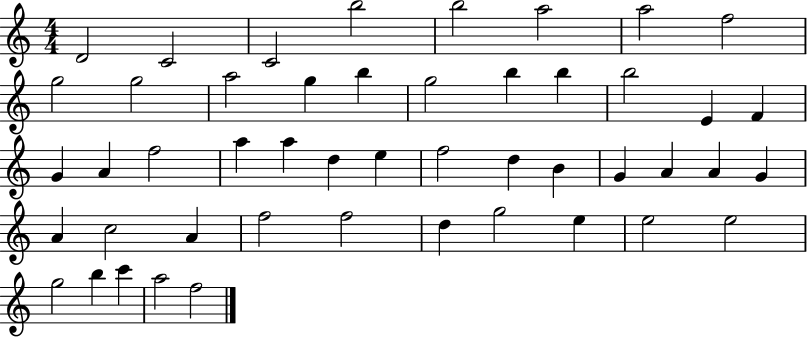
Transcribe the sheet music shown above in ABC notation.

X:1
T:
M:4/4
L:1/8
K:C
D4 C4 | C4 b4 | b4 a4 | a4 f4 |
g4 g4 | a4 g2 b2 | g4 b2 b2 | b4 E2 F2 |
G2 A2 f4 | a2 a2 d2 e2 | f4 d2 B2 | G2 A2 A2 G2 |
A2 c4 A2 | f4 f4 | d2 g4 e2 | e4 e4 |
g4 b2 c'2 | a4 f4 |]